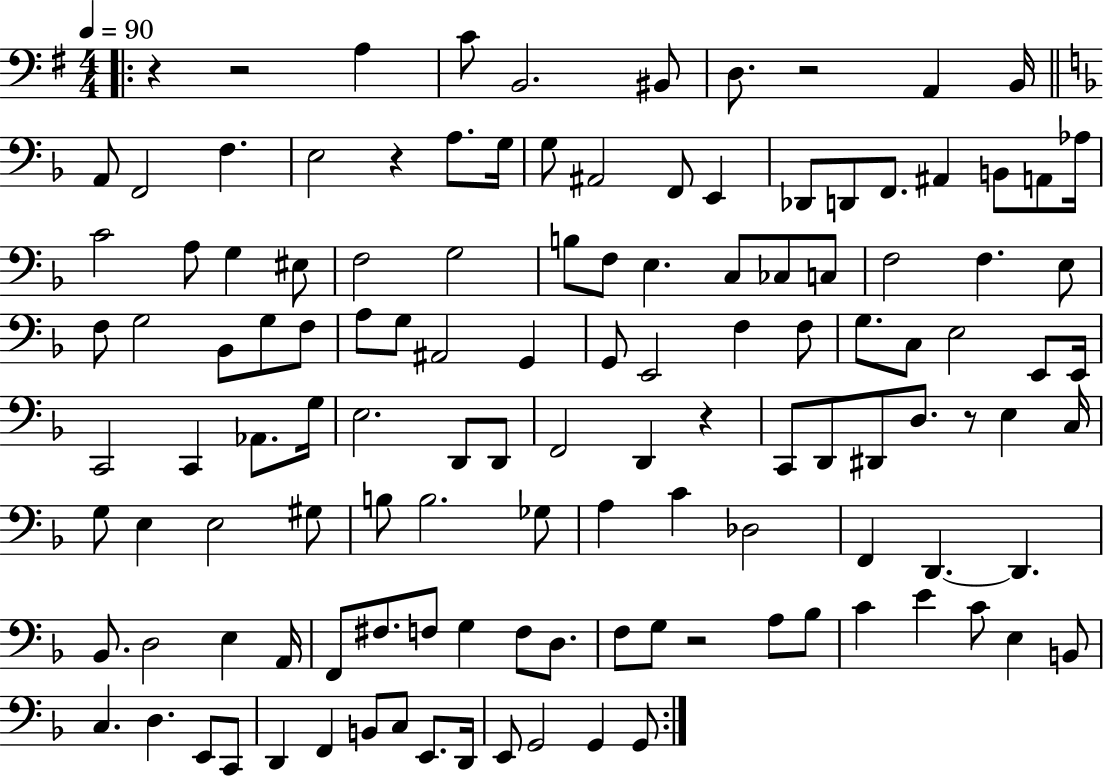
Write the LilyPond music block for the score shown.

{
  \clef bass
  \numericTimeSignature
  \time 4/4
  \key g \major
  \tempo 4 = 90
  \repeat volta 2 { \bar ".|:" r4 r2 a4 | c'8 b,2. bis,8 | d8. r2 a,4 b,16 | \bar "||" \break \key f \major a,8 f,2 f4. | e2 r4 a8. g16 | g8 ais,2 f,8 e,4 | des,8 d,8 f,8. ais,4 b,8 a,8 aes16 | \break c'2 a8 g4 eis8 | f2 g2 | b8 f8 e4. c8 ces8 c8 | f2 f4. e8 | \break f8 g2 bes,8 g8 f8 | a8 g8 ais,2 g,4 | g,8 e,2 f4 f8 | g8. c8 e2 e,8 e,16 | \break c,2 c,4 aes,8. g16 | e2. d,8 d,8 | f,2 d,4 r4 | c,8 d,8 dis,8 d8. r8 e4 c16 | \break g8 e4 e2 gis8 | b8 b2. ges8 | a4 c'4 des2 | f,4 d,4.~ d,4. | \break bes,8. d2 e4 a,16 | f,8 fis8. f8 g4 f8 d8. | f8 g8 r2 a8 bes8 | c'4 e'4 c'8 e4 b,8 | \break c4. d4. e,8 c,8 | d,4 f,4 b,8 c8 e,8. d,16 | e,8 g,2 g,4 g,8 | }
}